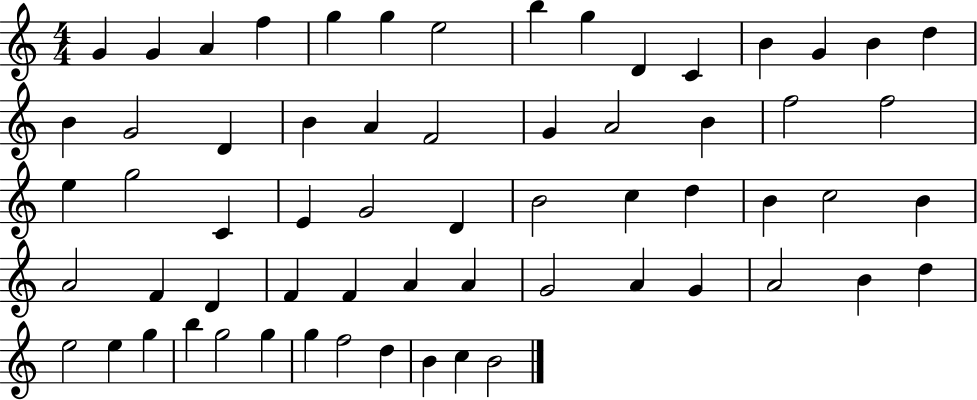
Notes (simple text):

G4/q G4/q A4/q F5/q G5/q G5/q E5/h B5/q G5/q D4/q C4/q B4/q G4/q B4/q D5/q B4/q G4/h D4/q B4/q A4/q F4/h G4/q A4/h B4/q F5/h F5/h E5/q G5/h C4/q E4/q G4/h D4/q B4/h C5/q D5/q B4/q C5/h B4/q A4/h F4/q D4/q F4/q F4/q A4/q A4/q G4/h A4/q G4/q A4/h B4/q D5/q E5/h E5/q G5/q B5/q G5/h G5/q G5/q F5/h D5/q B4/q C5/q B4/h